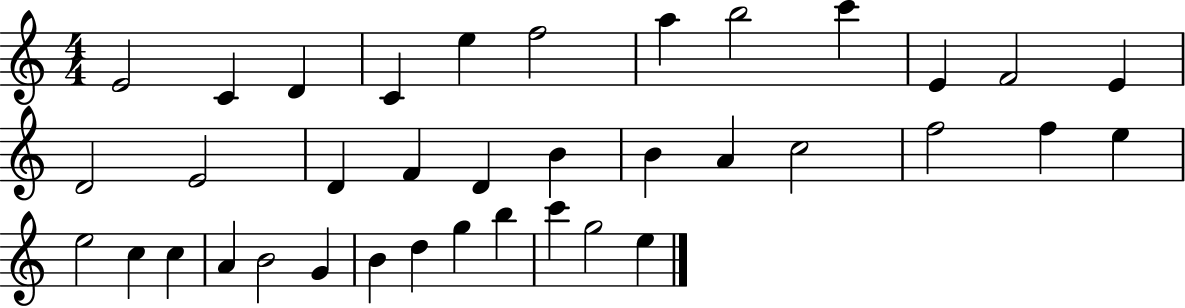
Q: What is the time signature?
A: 4/4